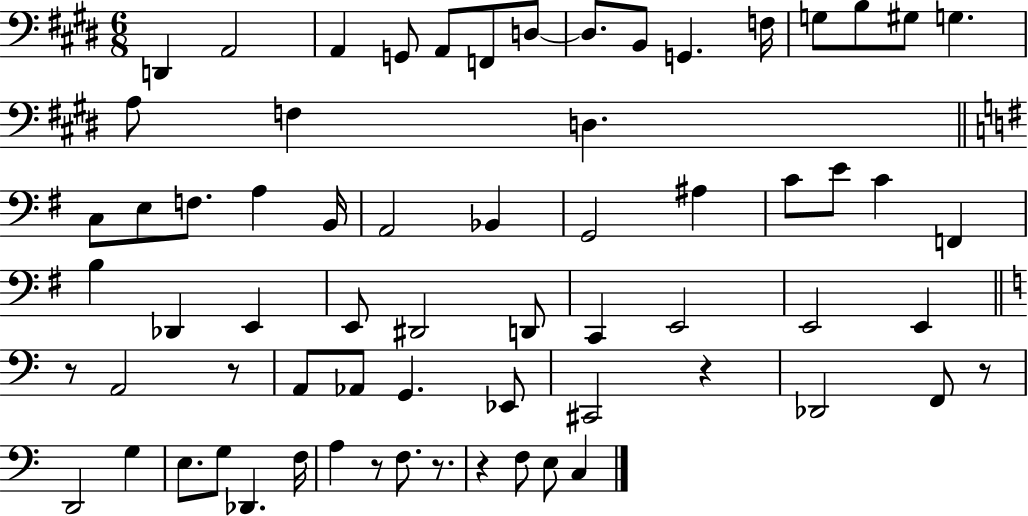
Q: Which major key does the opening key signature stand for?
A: E major